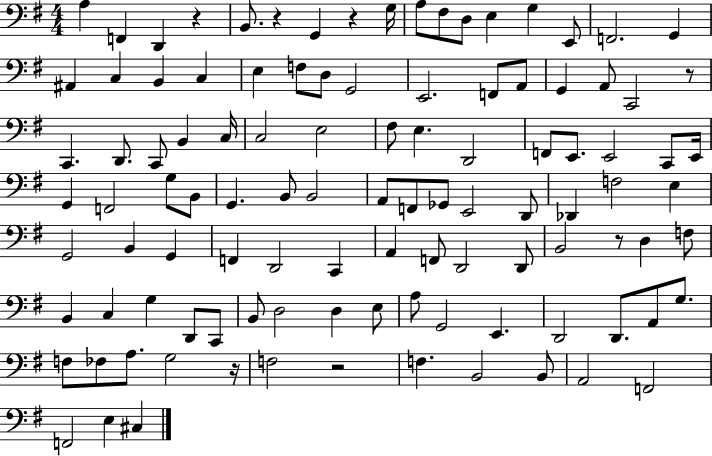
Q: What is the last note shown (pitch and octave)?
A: C#3